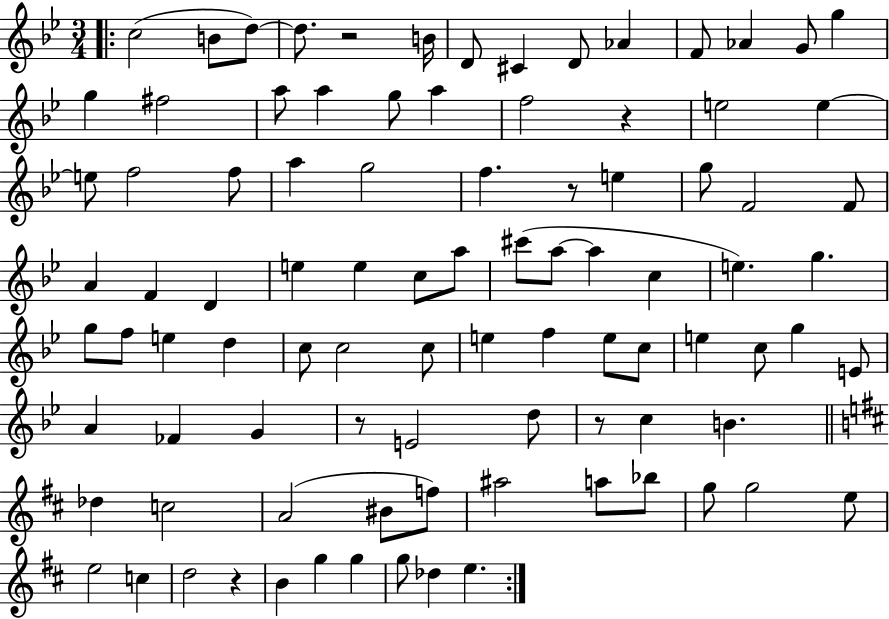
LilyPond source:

{
  \clef treble
  \numericTimeSignature
  \time 3/4
  \key bes \major
  \repeat volta 2 { \bar ".|:" c''2( b'8 d''8~) | d''8. r2 b'16 | d'8 cis'4 d'8 aes'4 | f'8 aes'4 g'8 g''4 | \break g''4 fis''2 | a''8 a''4 g''8 a''4 | f''2 r4 | e''2 e''4~ | \break e''8 f''2 f''8 | a''4 g''2 | f''4. r8 e''4 | g''8 f'2 f'8 | \break a'4 f'4 d'4 | e''4 e''4 c''8 a''8 | cis'''8( a''8~ a''4 c''4 | e''4.) g''4. | \break g''8 f''8 e''4 d''4 | c''8 c''2 c''8 | e''4 f''4 e''8 c''8 | e''4 c''8 g''4 e'8 | \break a'4 fes'4 g'4 | r8 e'2 d''8 | r8 c''4 b'4. | \bar "||" \break \key b \minor des''4 c''2 | a'2( bis'8 f''8) | ais''2 a''8 bes''8 | g''8 g''2 e''8 | \break e''2 c''4 | d''2 r4 | b'4 g''4 g''4 | g''8 des''4 e''4. | \break }
}